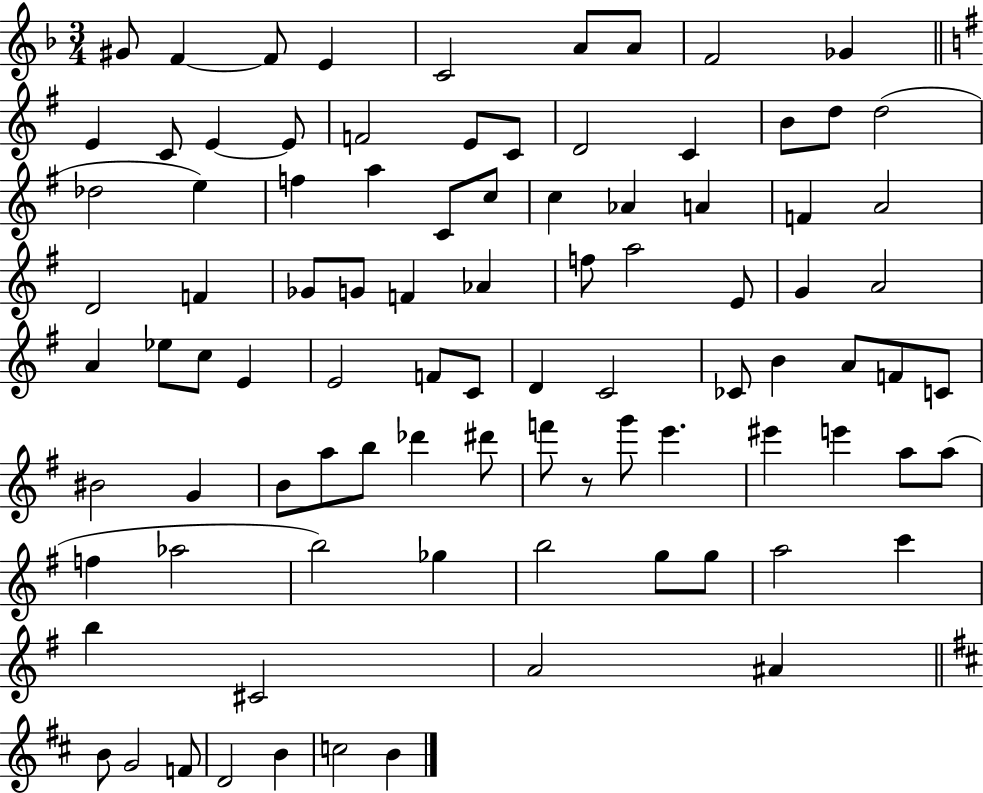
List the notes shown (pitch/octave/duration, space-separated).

G#4/e F4/q F4/e E4/q C4/h A4/e A4/e F4/h Gb4/q E4/q C4/e E4/q E4/e F4/h E4/e C4/e D4/h C4/q B4/e D5/e D5/h Db5/h E5/q F5/q A5/q C4/e C5/e C5/q Ab4/q A4/q F4/q A4/h D4/h F4/q Gb4/e G4/e F4/q Ab4/q F5/e A5/h E4/e G4/q A4/h A4/q Eb5/e C5/e E4/q E4/h F4/e C4/e D4/q C4/h Cb4/e B4/q A4/e F4/e C4/e B#4/h G4/q B4/e A5/e B5/e Db6/q D#6/e F6/e R/e G6/e E6/q. E#6/q E6/q A5/e A5/e F5/q Ab5/h B5/h Gb5/q B5/h G5/e G5/e A5/h C6/q B5/q C#4/h A4/h A#4/q B4/e G4/h F4/e D4/h B4/q C5/h B4/q